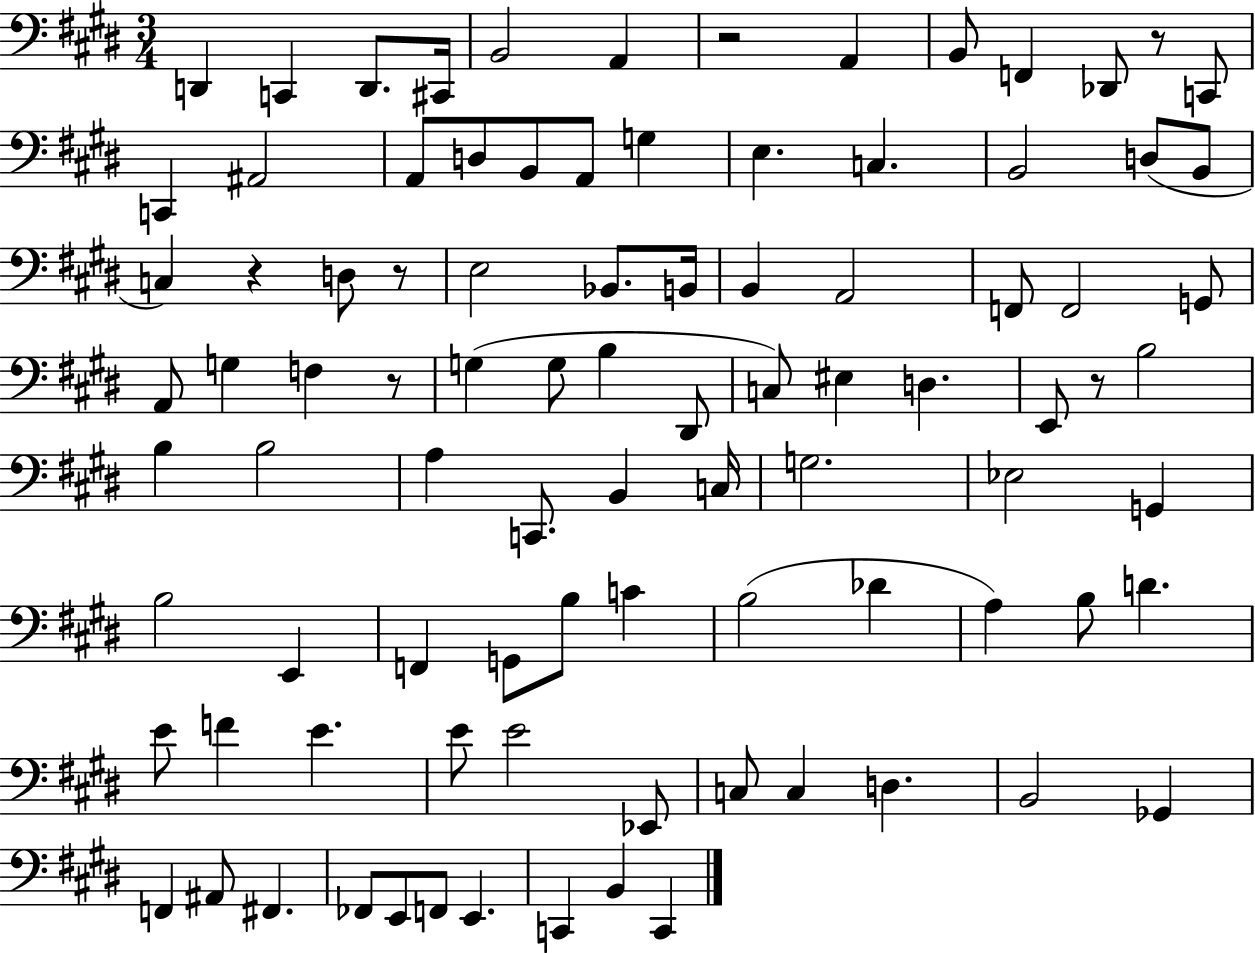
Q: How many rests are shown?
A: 6